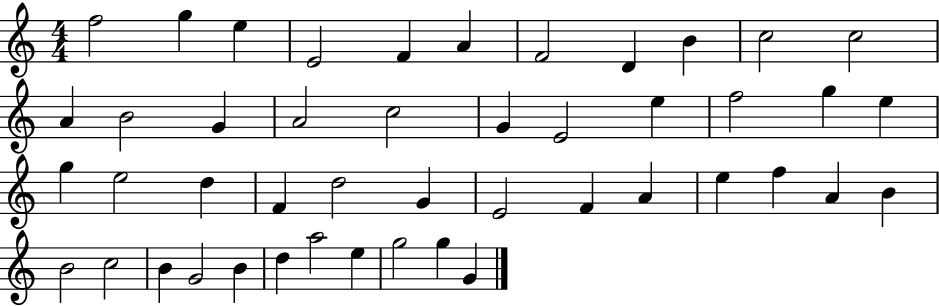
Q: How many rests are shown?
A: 0